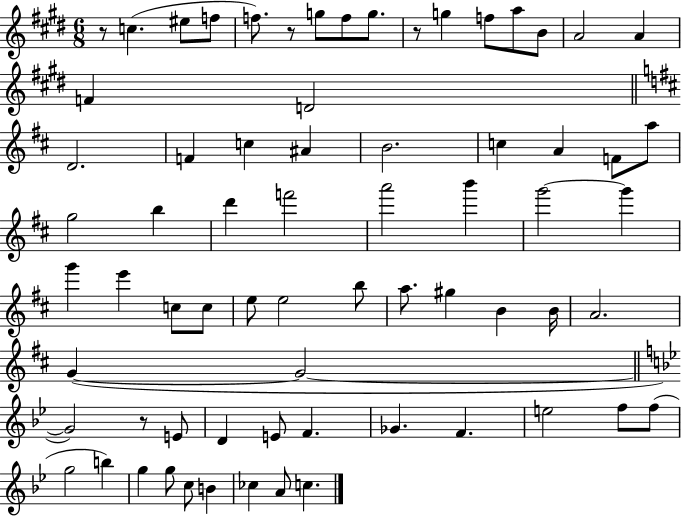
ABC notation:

X:1
T:
M:6/8
L:1/8
K:E
z (=c3 ^e =f | =f3/2) z =g =f =g3/2 | z =g2 =f a B | A4 A2 |
=F2 =D4 ||
K:Bm
D6 | =F2 =c2 ^A2 | B6 | =c2 A2 =F a |
g4 b2 | d'2 =f'4 | a'4 b'2 | g'4- g'2 |
g'2 e'2 =c =c | e e4 b | a3/2 ^g2 B2 B/2 | A6 |
(G2- G4- ||
K:Bb
G4) z =E | D2 =E F3 | _G3 F3 | =e4 f (f |
g4 =b2) | g2 g c =B2 | _c2 A =c3 |]